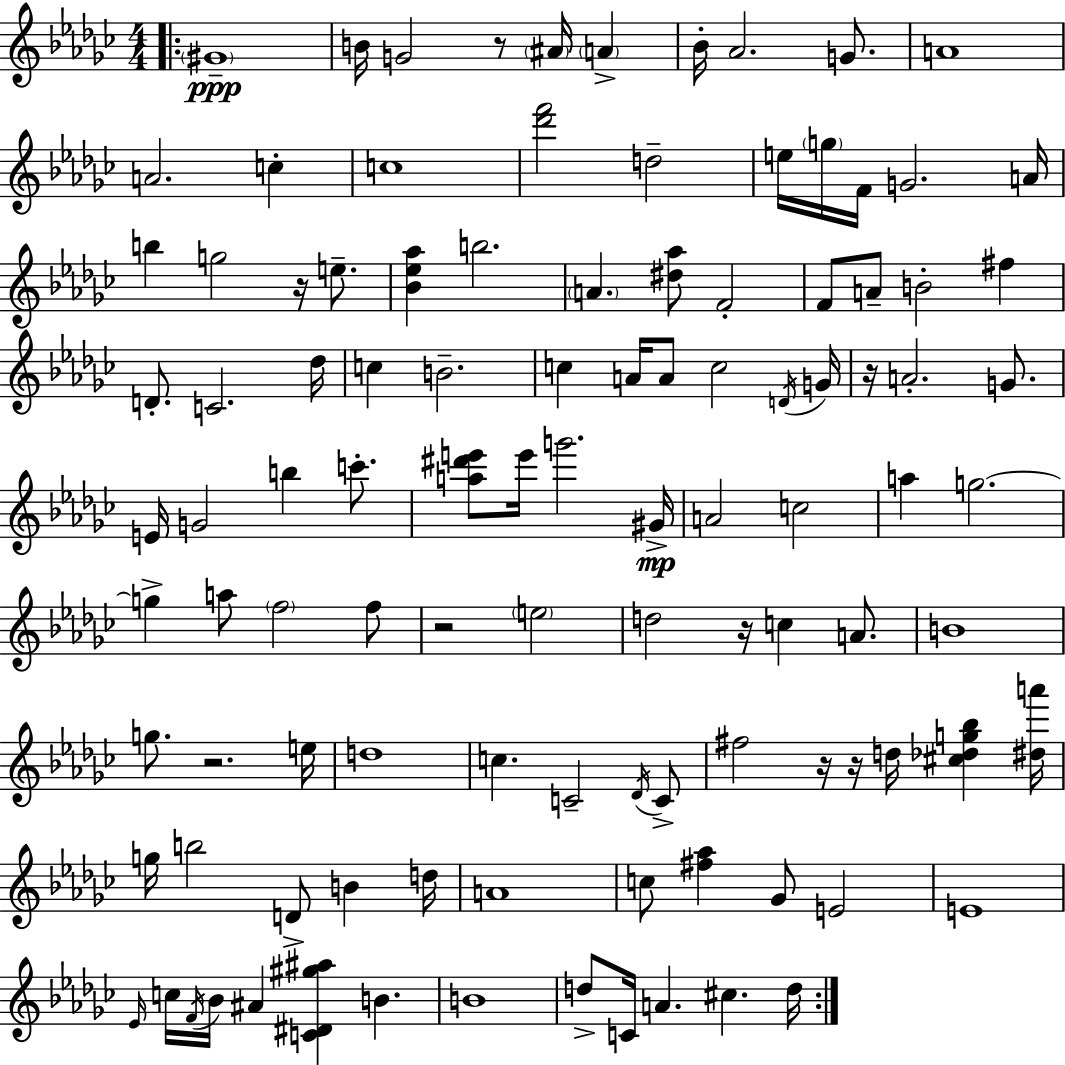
G#4/w B4/s G4/h R/e A#4/s A4/q Bb4/s Ab4/h. G4/e. A4/w A4/h. C5/q C5/w [Db6,F6]/h D5/h E5/s G5/s F4/s G4/h. A4/s B5/q G5/h R/s E5/e. [Bb4,Eb5,Ab5]/q B5/h. A4/q. [D#5,Ab5]/e F4/h F4/e A4/e B4/h F#5/q D4/e. C4/h. Db5/s C5/q B4/h. C5/q A4/s A4/e C5/h {D4/s} G4/s R/s A4/h. G4/e. E4/s G4/h B5/q C6/e. [A5,D#6,E6]/e E6/s G6/h. G#4/s A4/h C5/h A5/q G5/h. G5/q A5/e F5/h F5/e R/h E5/h D5/h R/s C5/q A4/e. B4/w G5/e. R/h. E5/s D5/w C5/q. C4/h {Db4/s} C4/e F#5/h R/s R/s D5/s [C#5,Db5,G5,Bb5]/q [D#5,A6]/s G5/s B5/h D4/e B4/q D5/s A4/w C5/e [F#5,Ab5]/q Gb4/e E4/h E4/w {Eb4/s} C5/s {F4/s} Bb4/s A#4/q [C4,D#4,G#5,A#5]/q B4/q. B4/w D5/e C4/s A4/q. C#5/q. D5/s